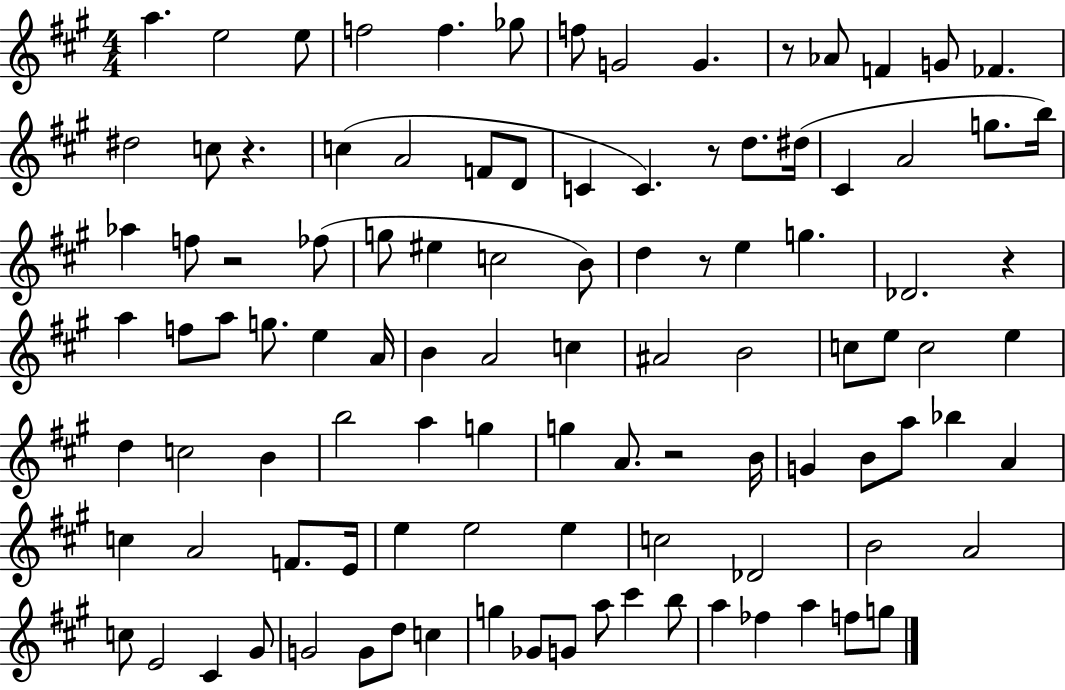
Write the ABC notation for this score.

X:1
T:
M:4/4
L:1/8
K:A
a3 e4 e | =f4 =f3 _g | =f =G4 =G3 | z _A =F2 =G _F3 |
^d4 =c z3 | (=c2 A4 =F D | =C2 =C3) z d3/2 (^d/2 | C2 A4 =g3/2 b/2) |
_a2 =f z4 (_f | =g ^e2 =c4 B) | d2 z e2 =g3 | _D6 z2 |
a2 =f a =g3/2 e2 A/2 | B2 A4 =c2 | ^A4 B4 | =c e =c4 e2 |
d2 =c4 B2 | b4 a2 =g2 | =g2 A3/2 z4 B/2 | =G2 B a _b2 A2 |
=c2 A4 =F3/2 E/2 | e2 e4 e2 | =c4 _D4 | B4 A4 |
=c E4 ^C2 G | =G4 =G d =c2 | =g2 _G =G a c'2 b | a2 _f2 a2 =f =g |]